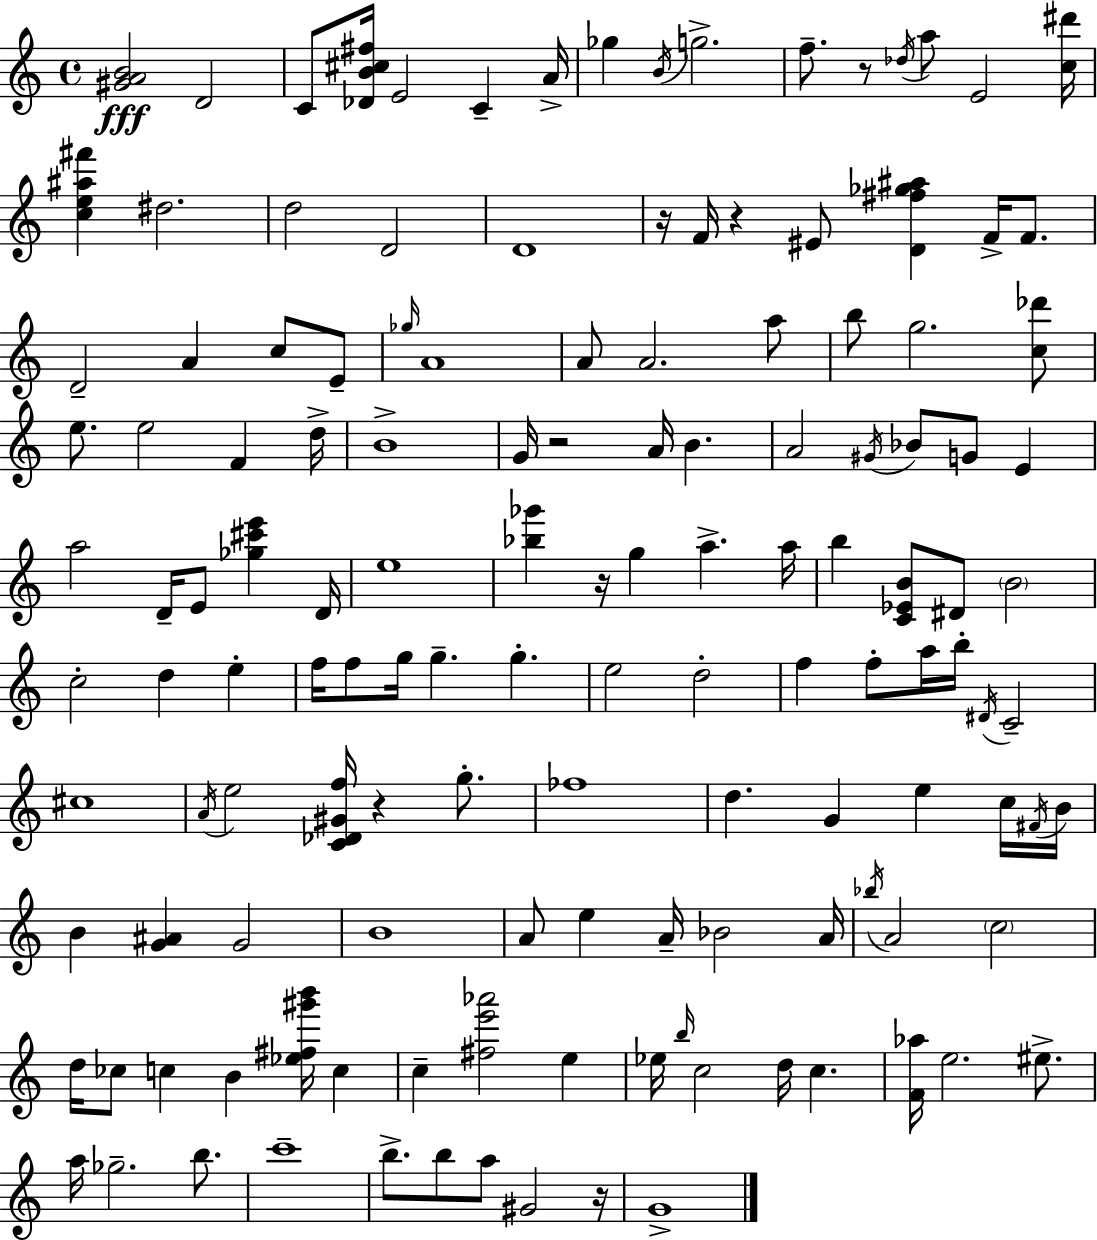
[G#4,A4,B4]/h D4/h C4/e [Db4,B4,C#5,F#5]/s E4/h C4/q A4/s Gb5/q {B4/s} G5/h. F5/e. R/e {Db5/s} A5/e E4/h [C5,D#6]/s [C5,E5,A#5,F#6]/q D#5/h. D5/h D4/h D4/w R/s F4/s R/q E#4/e [D4,F#5,Gb5,A#5]/q F4/s F4/e. D4/h A4/q C5/e E4/e {Gb5/s} A4/w A4/e A4/h. A5/e B5/e G5/h. [C5,Db6]/e E5/e. E5/h F4/q D5/s B4/w G4/s R/h A4/s B4/q. A4/h {G#4/s} Bb4/e G4/e E4/q A5/h D4/s E4/e [Gb5,C#6,E6]/q D4/s E5/w [Bb5,Gb6]/q R/s G5/q A5/q. A5/s B5/q [C4,Eb4,B4]/e D#4/e B4/h C5/h D5/q E5/q F5/s F5/e G5/s G5/q. G5/q. E5/h D5/h F5/q F5/e A5/s B5/s {D#4/s} C4/h C#5/w {A4/s} E5/h [C4,Db4,G#4,F5]/s R/q G5/e. Fb5/w D5/q. G4/q E5/q C5/s {F#4/s} B4/s B4/q [G4,A#4]/q G4/h B4/w A4/e E5/q A4/s Bb4/h A4/s {Bb5/s} A4/h C5/h D5/s Cb5/e C5/q B4/q [Eb5,F#5,G#6,B6]/s C5/q C5/q [F#5,E6,Ab6]/h E5/q Eb5/s {B5/s} C5/h D5/s C5/q. [F4,Ab5]/s E5/h. E#5/e. A5/s Gb5/h. B5/e. C6/w B5/e. B5/e A5/e G#4/h R/s G4/w